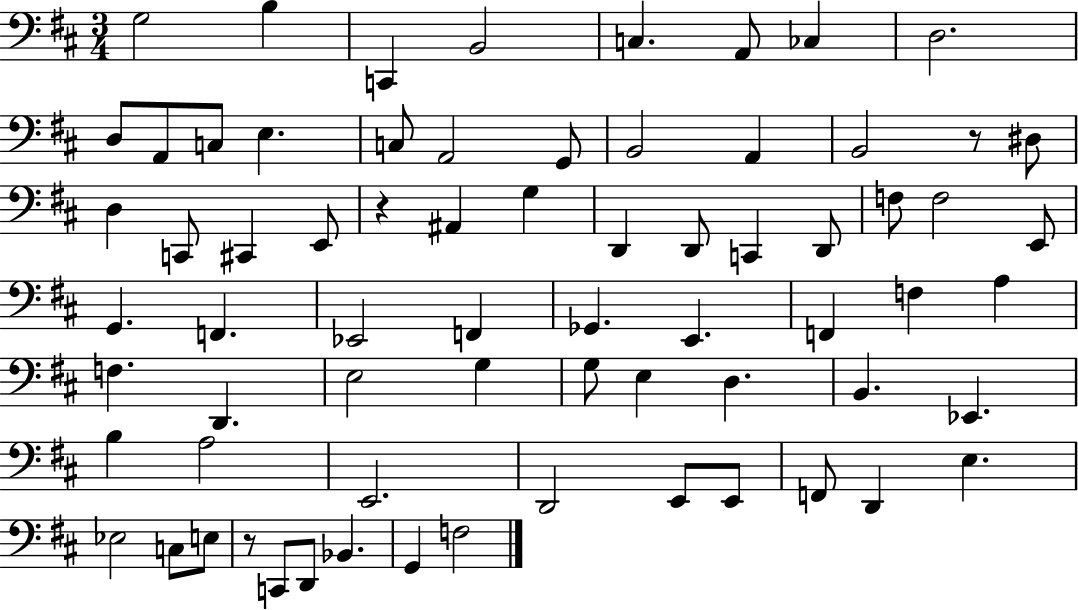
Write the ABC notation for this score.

X:1
T:
M:3/4
L:1/8
K:D clef=bass
G,4 B,2 | =C,,2 B,,4 | =C,3 A,, _C,2 | D,6 |
D, A,, =C, E,3 | =C, A,,4 G,, | B,,4 A,,2 | B,,4 z ^D, |
D,2 =C,, ^C,,2 E,, | z2 ^A,,2 G,2 | D,,2 D,, =C,,2 D,, | =F, =F,4 E,, |
G,,3 =F,,3 | _E,,4 =F,,2 | _G,,3 E,,3 | =F,,2 =F,2 A,2 |
=F,3 D,,3 | E,4 G,2 | G, E,2 D,3 | B,,3 _E,,3 |
B,2 A,4 | E,,6 | D,,4 E,, E,, | =F,, D,,2 E,3 |
_E,4 =C, =E, | z =C,, D,, _B,,3 | G,,2 =F,4 |]